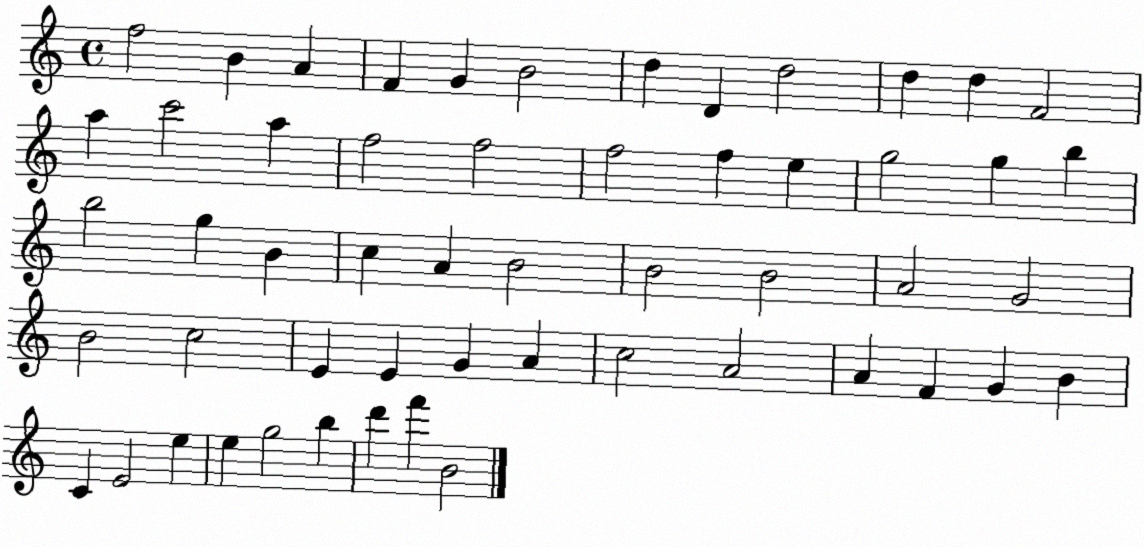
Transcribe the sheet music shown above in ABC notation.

X:1
T:
M:C
L:1/8
K:C
f4 B2 A2 | F2 G2 B4 | d2 D2 d4 | d2 d2 F4 |
a2 c'4 a2 | f4 f4 | f4 f2 e2 | g4 g2 b2 |
b4 g2 B2 | c2 A2 B4 | B4 B4 | A4 G4 |
B4 c4 | E2 E2 G2 A2 | c4 A4 | A2 F2 G2 B2 |
C2 E4 e2 | e2 g4 b2 | d'2 f'2 B4 |]